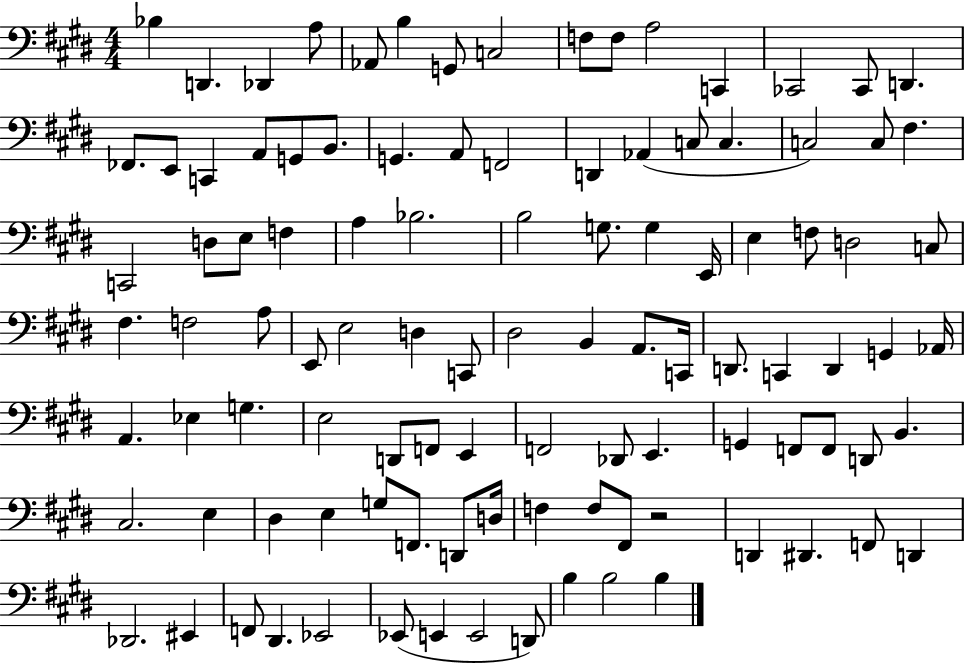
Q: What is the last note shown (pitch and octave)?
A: B3